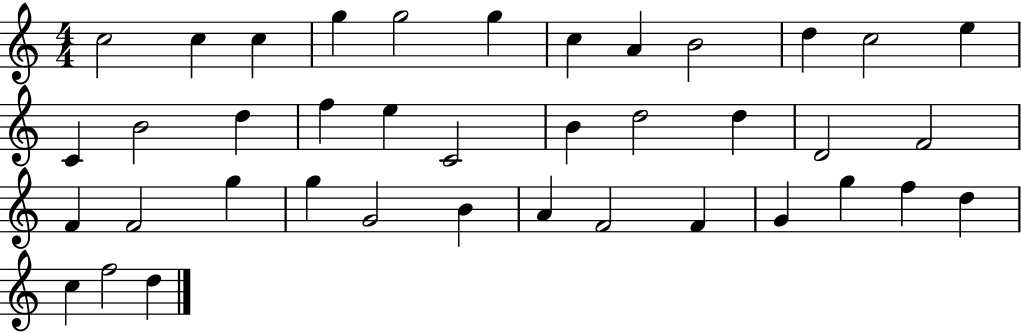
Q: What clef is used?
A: treble